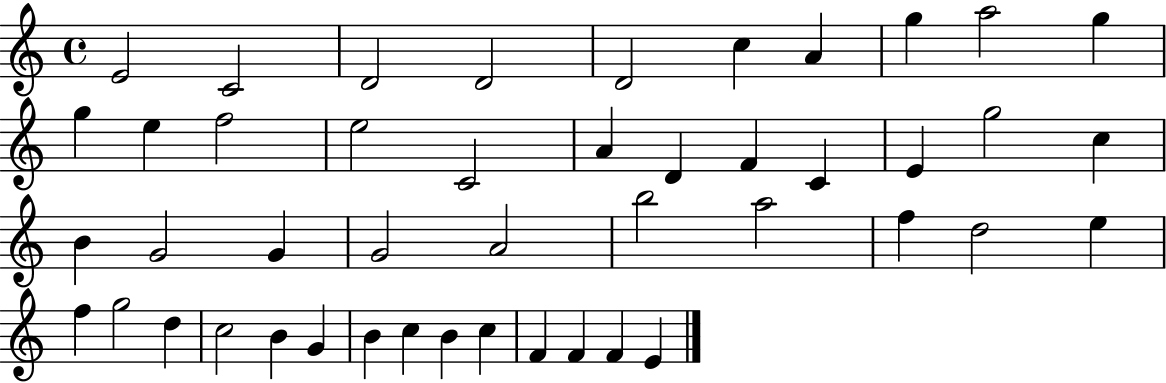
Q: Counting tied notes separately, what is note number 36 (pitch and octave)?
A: C5